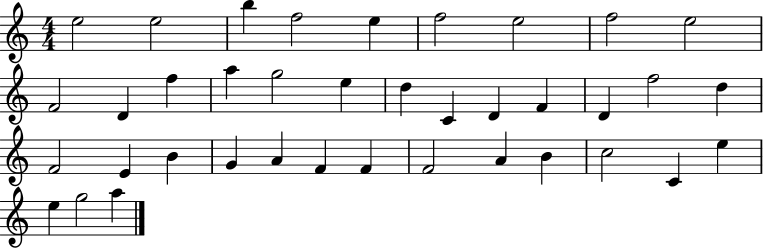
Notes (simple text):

E5/h E5/h B5/q F5/h E5/q F5/h E5/h F5/h E5/h F4/h D4/q F5/q A5/q G5/h E5/q D5/q C4/q D4/q F4/q D4/q F5/h D5/q F4/h E4/q B4/q G4/q A4/q F4/q F4/q F4/h A4/q B4/q C5/h C4/q E5/q E5/q G5/h A5/q